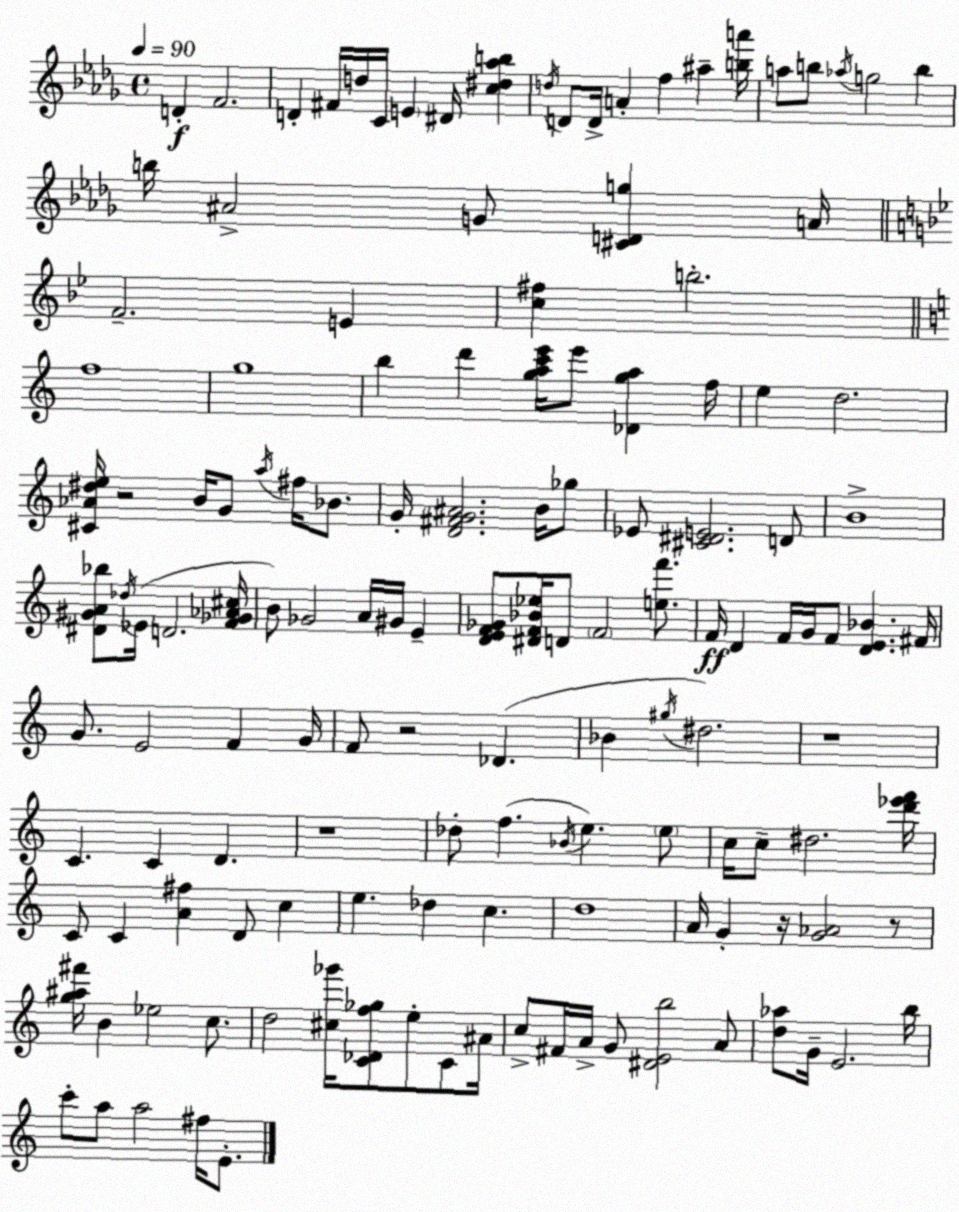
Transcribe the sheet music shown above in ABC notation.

X:1
T:
M:C
L:1/8
Q:1/4=90
K:Bbm
!f!.=D2 F6 | .=D2 ^F/2 =d/2 C/2 =E2 ^D/2 [c^da=b]2 | {/=d/2} =D !accent!=D/2 .=A2 f2 !tenuto!^a2 [=b=a']/2 | =a =b {/_a/2} =g4 =b2 |
=b/2 !accent!^A4 =G [^C=D=g]2 =A/2 ||
K:Bb
!tenuto!F6 =E2 | [c^f]2 .=b6 ||
K:C
f8 | g8 | b2 d'2 [gac'e']/2 e' [_Dga]2 f/2 | e2 d6 |
[^C_A^de]/2 z4 B/2 G {/=a/2} ^f/2 _B3/2 | .G/2 [D^FG^A]6 B/2 _g | _E [^C^D=E]6 =D | !accent!B8 |
[^D^GA_b] {/_d/2} (_E/2 =D6 [F_G_A^c]/2 | B) _G4 A/2 ^G/2 !tenuto!E2 | [DEF_G] [^DF_B_e]/2 =D F4 [=ef']3/2 | !ff!F/2 D2 F/2 G/2 F [DE_B]3 ^F/2 |
G3/2 E4 F2 G/2 | F z4 (_D3 | _B2 {/^g/2} ^d6) | z8 |
C3 C2 D3 | z8 | ._d (f3 {/_B/2} e3) e | c/2 !tenuto!c ^d6 [=d'_e'f']/2 |
C C2 [A^f]2 D c2 | e3 _d2 c3 | d8 | A/2 .G2 z/2 [G_A]4 z |
[g^a^f']/2 B2 _e4 c3/2 | d4 [^c_g']/2 [=C_Df_g] .e =C ^A/2 | !accent!c ^F/2 !accent!A/2 G [^DEb]4 A | [d_a] !tenuto!G/2 E6 b/2 |
.c' a a4 ^f/2 .E3/2 |]